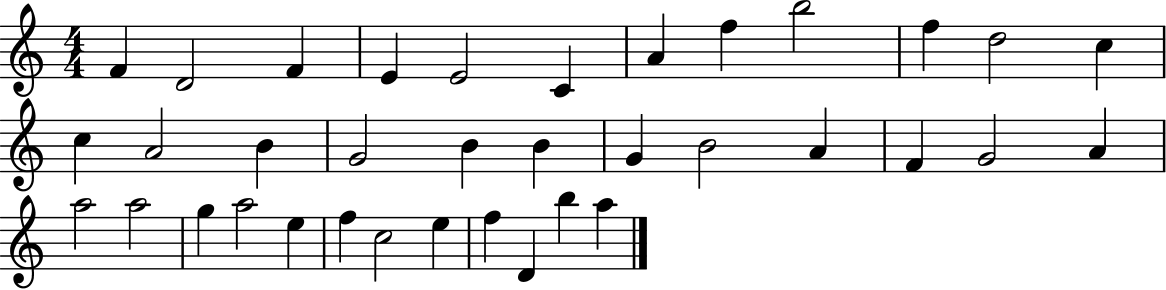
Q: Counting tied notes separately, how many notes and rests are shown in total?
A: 36